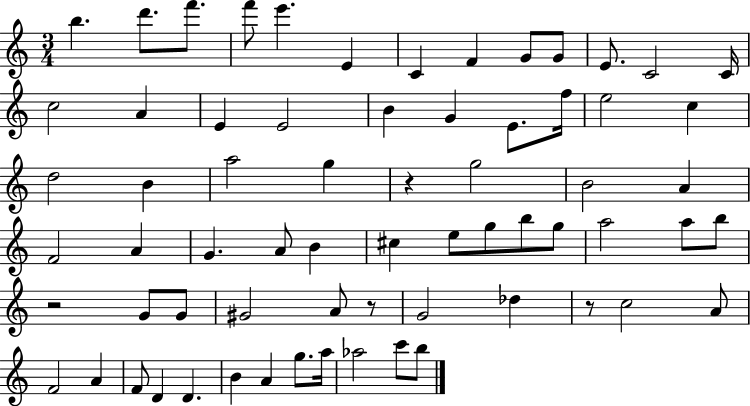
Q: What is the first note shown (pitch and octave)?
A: B5